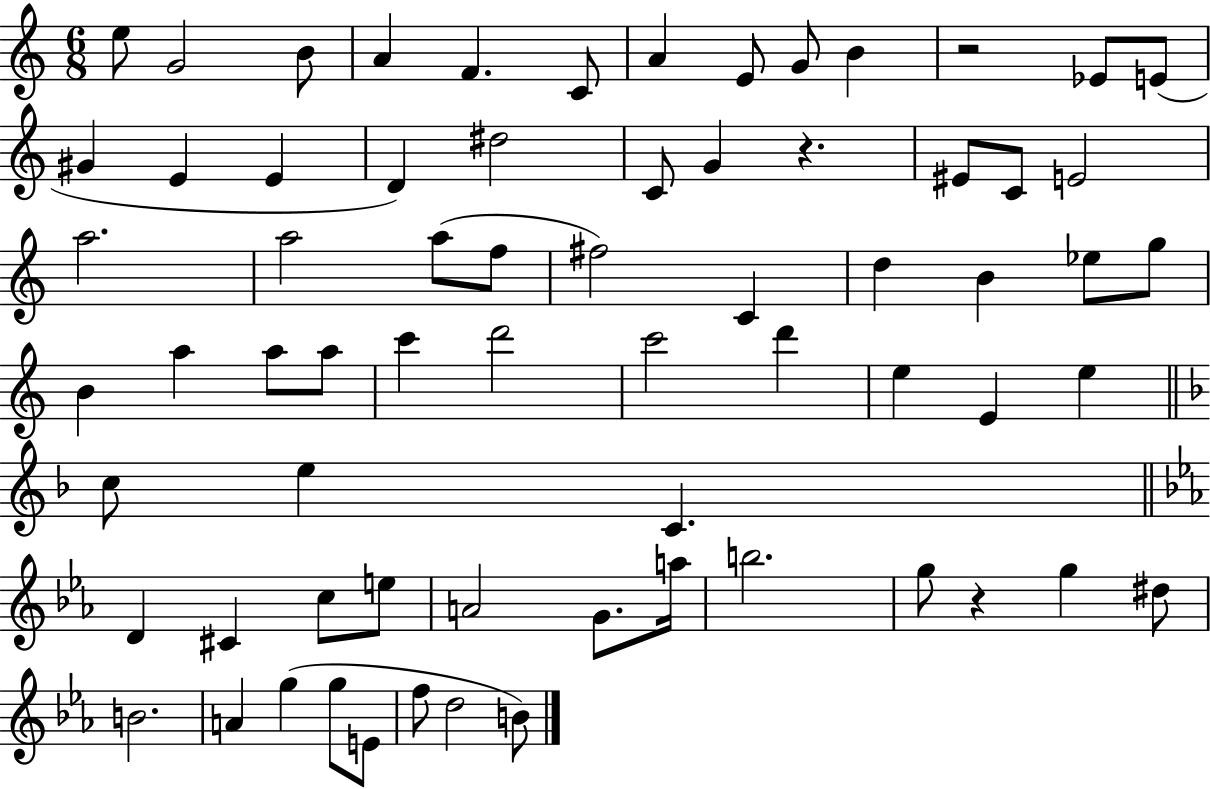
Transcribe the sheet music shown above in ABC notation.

X:1
T:
M:6/8
L:1/8
K:C
e G4 B | A2 F3 C | A2 E G B2 | z4 _E (=E |
^G2 E2 E2 | D2) ^d4 | C G2 z3 | ^E C =E4 |
a6 | a4 (a f | ^f4) C2 | d2 B2 _e g |
B2 a2 a a | c'2 d'4 | c'4 d'2 | e2 E2 e2 ||
K:F
c e2 C3 ||
K:Eb
D2 ^C2 =c =e | =A4 G3/2 =a/2 | =b6 | g z2 g2 ^d |
=B6 | =A2 (g2 g =E | f d4 =B) |]